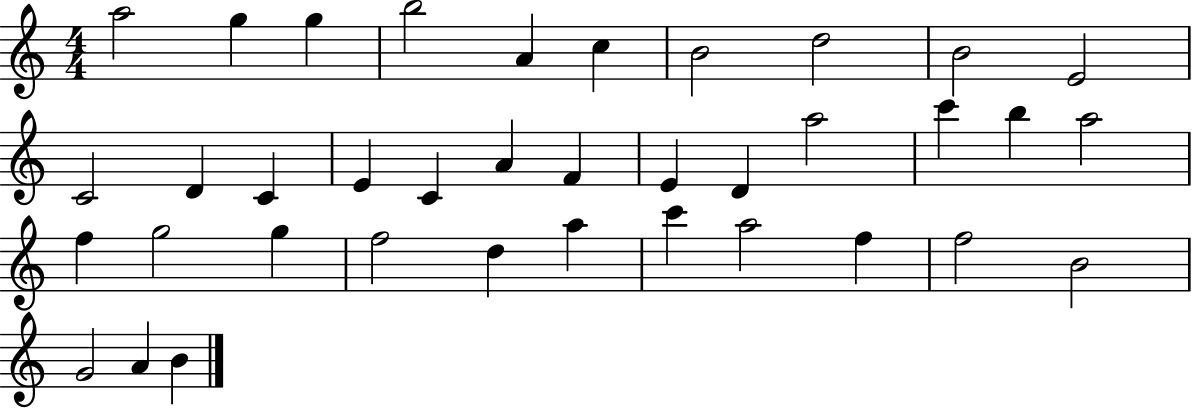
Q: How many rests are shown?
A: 0